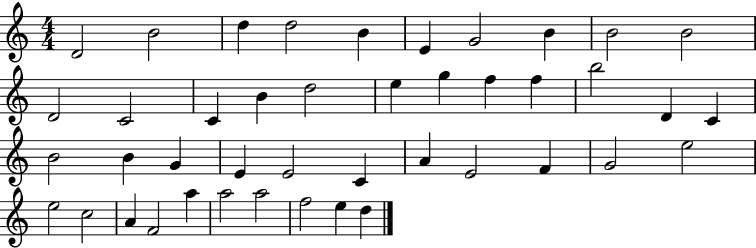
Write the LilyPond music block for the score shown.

{
  \clef treble
  \numericTimeSignature
  \time 4/4
  \key c \major
  d'2 b'2 | d''4 d''2 b'4 | e'4 g'2 b'4 | b'2 b'2 | \break d'2 c'2 | c'4 b'4 d''2 | e''4 g''4 f''4 f''4 | b''2 d'4 c'4 | \break b'2 b'4 g'4 | e'4 e'2 c'4 | a'4 e'2 f'4 | g'2 e''2 | \break e''2 c''2 | a'4 f'2 a''4 | a''2 a''2 | f''2 e''4 d''4 | \break \bar "|."
}